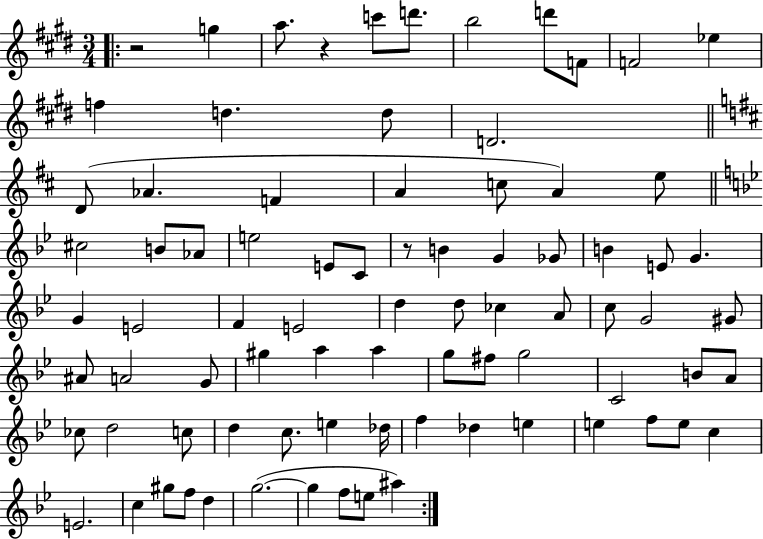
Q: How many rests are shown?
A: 3